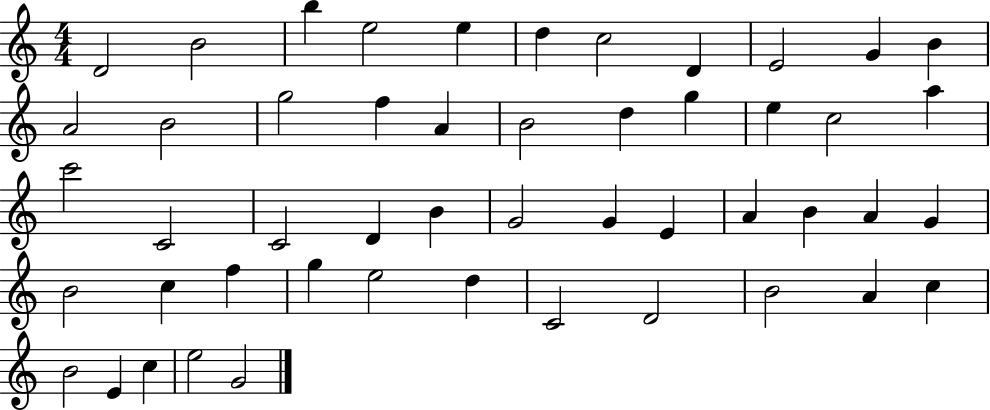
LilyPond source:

{
  \clef treble
  \numericTimeSignature
  \time 4/4
  \key c \major
  d'2 b'2 | b''4 e''2 e''4 | d''4 c''2 d'4 | e'2 g'4 b'4 | \break a'2 b'2 | g''2 f''4 a'4 | b'2 d''4 g''4 | e''4 c''2 a''4 | \break c'''2 c'2 | c'2 d'4 b'4 | g'2 g'4 e'4 | a'4 b'4 a'4 g'4 | \break b'2 c''4 f''4 | g''4 e''2 d''4 | c'2 d'2 | b'2 a'4 c''4 | \break b'2 e'4 c''4 | e''2 g'2 | \bar "|."
}